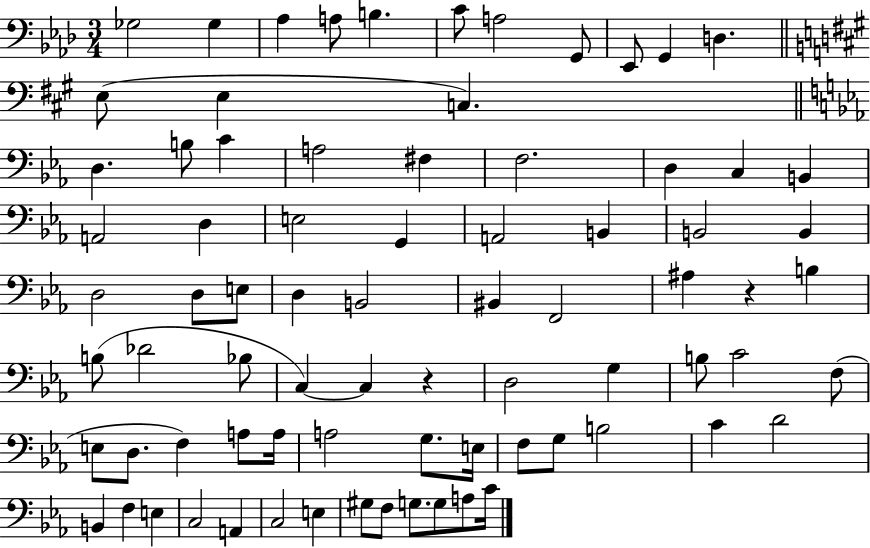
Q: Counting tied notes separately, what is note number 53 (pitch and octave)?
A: F3